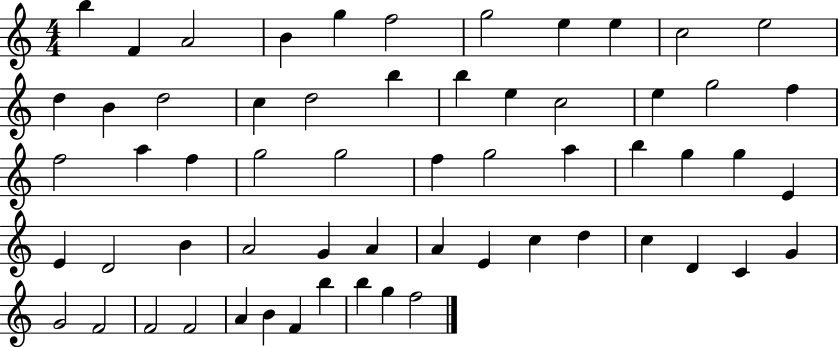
{
  \clef treble
  \numericTimeSignature
  \time 4/4
  \key c \major
  b''4 f'4 a'2 | b'4 g''4 f''2 | g''2 e''4 e''4 | c''2 e''2 | \break d''4 b'4 d''2 | c''4 d''2 b''4 | b''4 e''4 c''2 | e''4 g''2 f''4 | \break f''2 a''4 f''4 | g''2 g''2 | f''4 g''2 a''4 | b''4 g''4 g''4 e'4 | \break e'4 d'2 b'4 | a'2 g'4 a'4 | a'4 e'4 c''4 d''4 | c''4 d'4 c'4 g'4 | \break g'2 f'2 | f'2 f'2 | a'4 b'4 f'4 b''4 | b''4 g''4 f''2 | \break \bar "|."
}